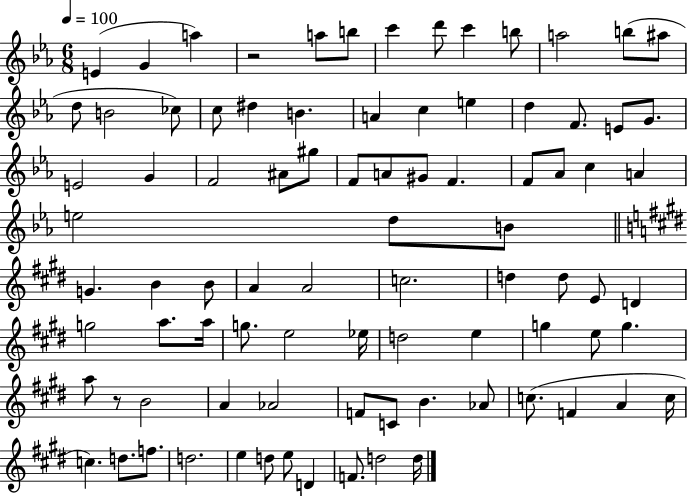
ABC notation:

X:1
T:
M:6/8
L:1/8
Q:1/4=100
K:Eb
(=E2 G2 =a2) | z4 =a =b | c'2 d' c'2 =b | =a4 (=b ^a |
d =B4 _c) | c ^d2 =B3 | =A2 c2 =e2 | d2 F3/2 =E G3/2 |
=E4 G2 | F4 ^A ^g | F =A ^G F3 | F A c2 =A2 |
=e4 d =B ||
K:E
=G3 B2 B | A2 A4 | =c6 | =d2 =d E =D2 |
=g4 a3/2 a/2 | =g3/2 e4 _e/2 | =d4 e2 | =g2 e =g3 |
a z B4 | A2 _A4 | =F =C B3 _A | (=c3/2 =F2 A2 =c/2 |
=c3) =d3/2 =f3/2 | =d6 | e2 =d e =D2 | =F3/2 =d4 =d/2 |]